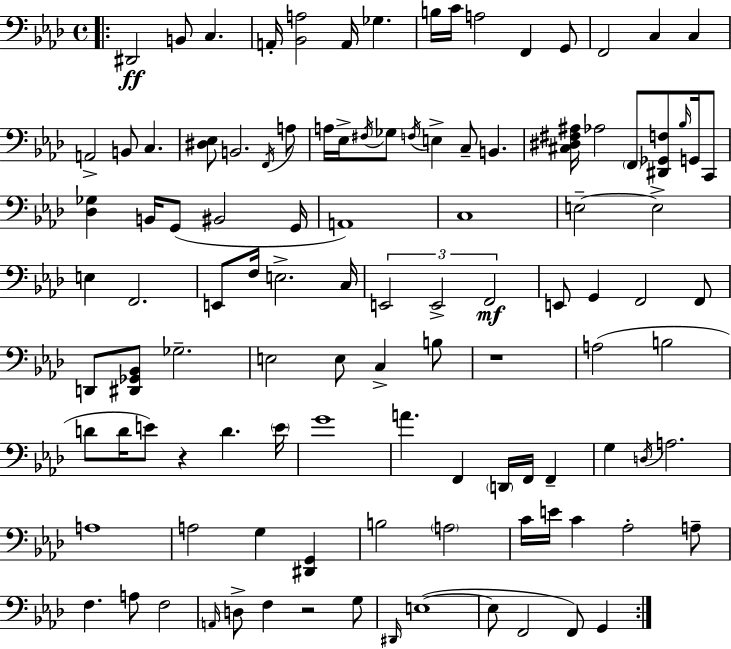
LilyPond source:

{
  \clef bass
  \time 4/4
  \defaultTimeSignature
  \key f \minor
  \repeat volta 2 { \bar ".|:" dis,2\ff b,8 c4. | a,16-. <bes, a>2 a,16 ges4. | b16 c'16 a2 f,4 g,8 | f,2 c4 c4 | \break a,2-> b,8 c4. | <dis ees>8 b,2. \acciaccatura { f,16 } a8 | a16 ees16-> \acciaccatura { fis16 } ges8 \acciaccatura { f16 } e4-> c8-- b,4. | <cis dis fis ais>16 aes2 \parenthesize f,8 <dis, ges, f>8 \grace { bes16 } g,16 c,8 | \break <des ges>4 b,16 g,8( bis,2 g,16 | a,1) | c1 | e2--~ e2-> | \break e4 f,2. | e,8 f16 e2.-> c16 | \tuplet 3/2 { e,2 e,2-> f,2\mf } | e,8 g,4 f,2 f,8 | \break d,8 <dis, ges, bes,>8 ges2.-- | e2 e8 c4-> b8 | r1 | a2( b2 | \break d'8 d'16 e'8) r4 d'4. \parenthesize e'16 | g'1 | a'4. f,4 \parenthesize d,16 f,16 f,4-- | g4 \acciaccatura { d16 } a2. | \break a1 | a2 g4 <dis, g,>4 | b2 \parenthesize a2 | c'16 e'16 c'4 aes2-. a8-- | \break f4. a8 f2 | \grace { a,16 } d8-> f4 r2 g8 | \grace { dis,16 }( e1~ | e8 f,2 f,8) g,4 | \break }
}